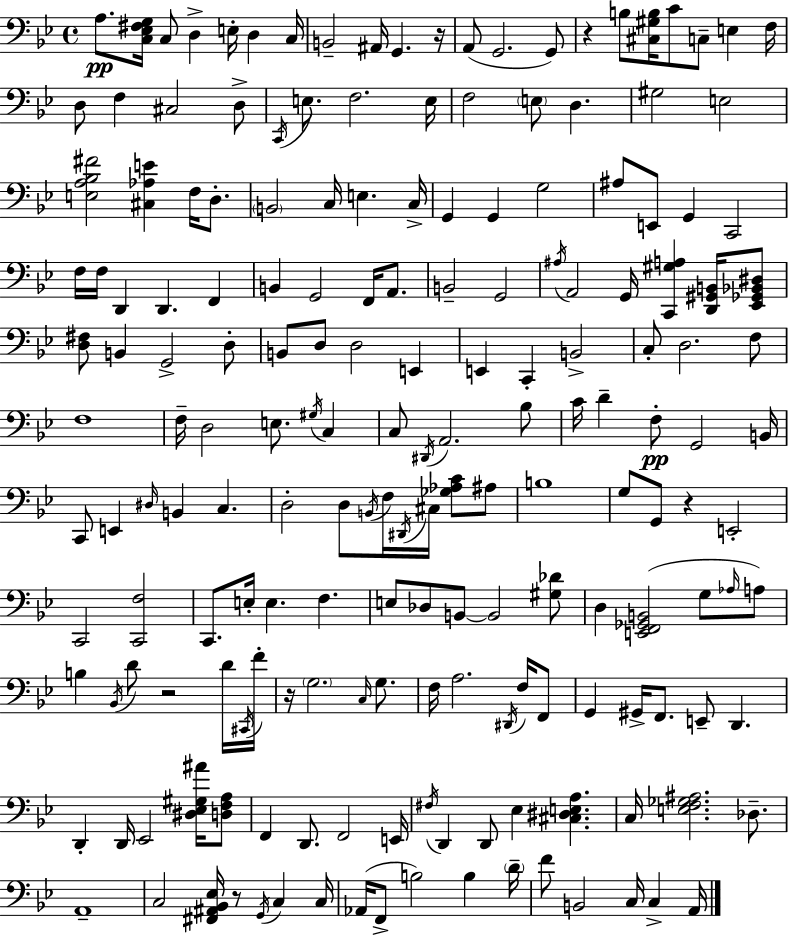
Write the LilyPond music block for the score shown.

{
  \clef bass
  \time 4/4
  \defaultTimeSignature
  \key bes \major
  a8.\pp <c ees fis g>16 c8 d4-> e16-. d4 c16 | b,2-- ais,16 g,4. r16 | a,8( g,2. g,8) | r4 b8 <cis gis b>16 c'8 c8-- e4 f16 | \break d8 f4 cis2 d8-> | \acciaccatura { c,16 } e8. f2. e16 | f2 \parenthesize e8 d4. | gis2 e2 | \break <e a bes fis'>2 <cis aes e'>4 f16 d8.-. | \parenthesize b,2 c16 e4. c16-> | g,4 g,4 g2 | ais8 e,8 g,4 c,2 | \break f16 f16 d,4 d,4. f,4 | b,4 g,2 f,16 a,8. | b,2-- g,2 | \acciaccatura { ais16 } a,2 g,16 <c, gis a>4 <d, gis, b,>16 <ees, ges, bes, dis>8 | \break <d fis>8 b,4 g,2-> d8-. | b,8 d8 d2 e,4 | e,4 c,4-. b,2-> | c8-. d2. f8 | \break f1 | f16-- d2 e8. \acciaccatura { gis16 } c4 | c8 \acciaccatura { dis,16 } a,2. bes8 | c'16 d'4-- f8-.\pp g,2 b,16 | \break c,8 e,4 \grace { dis16 } b,4 c4. | d2-. d8 \acciaccatura { b,16 } f16 \acciaccatura { dis,16 } cis16 <ges aes c'>8 ais8 | b1 | g8 g,8 r4 e,2-. | \break c,2 <c, f>2 | c,8. e16-. e4. f4. | e8 des8 b,8~ b,2 <gis des'>8 | d4 <e, f, ges, b,>2( g8 \grace { aes16 }) a8 | \break b4 \acciaccatura { bes,16 } d'8 r2 d'16 \acciaccatura { cis,16 } f'16-. | r16 \parenthesize g2. \grace { c16 } g8. | f16 a2. \acciaccatura { dis,16 } f16 f,8 | g,4 gis,16-> f,8. e,8-- d,4. | \break d,4-. d,16 ees,2 <dis ees gis ais'>16 <d f a>8 | f,4 d,8. f,2 e,16 | \acciaccatura { fis16 } d,4 d,8 ees4 <cis dis e a>4. | c16 <e f ges ais>2. des8.-- | \break a,1-- | c2 <fis, ais, bes, ees>16 r8 \acciaccatura { g,16 } c4 c16 | aes,16( f,8-> b2) b4 \parenthesize d'16-- | f'8 b,2 c16 c4-> a,16 | \break \bar "|."
}